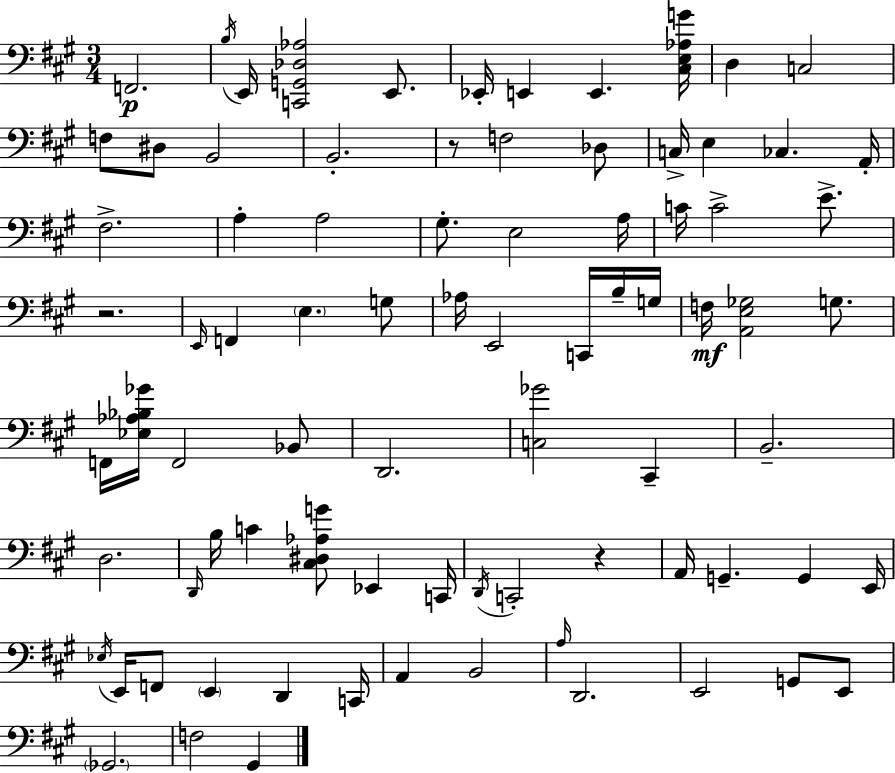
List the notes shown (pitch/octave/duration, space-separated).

F2/h. {B3/s} E2/s [C2,G2,Db3,Ab3]/h E2/e. Eb2/s E2/q E2/q. [C#3,E3,Ab3,G4]/s D3/q C3/h F3/e D#3/e B2/h B2/h. R/e F3/h Db3/e C3/s E3/q Cb3/q. A2/s F#3/h. A3/q A3/h G#3/e. E3/h A3/s C4/s C4/h E4/e. R/h. {E2/s} F2/q E3/q. G3/e Ab3/s E2/h C2/s B3/s G3/s F3/s [A2,E3,Gb3]/h G3/e. F2/s [Eb3,Ab3,Bb3,Gb4]/s F2/h Bb2/e D2/h. [C3,Gb4]/h C#2/q B2/h. D3/h. {D2/s} B3/s C4/q [C#3,D#3,Ab3,G4]/e Eb2/q C2/s {D2/s} C2/h R/q A2/s G2/q. G2/q E2/s {Eb3/s} E2/s F2/e E2/q D2/q C2/s A2/q B2/h {A3/s} D2/h. E2/h G2/e E2/e Gb2/h. F3/h G#2/q